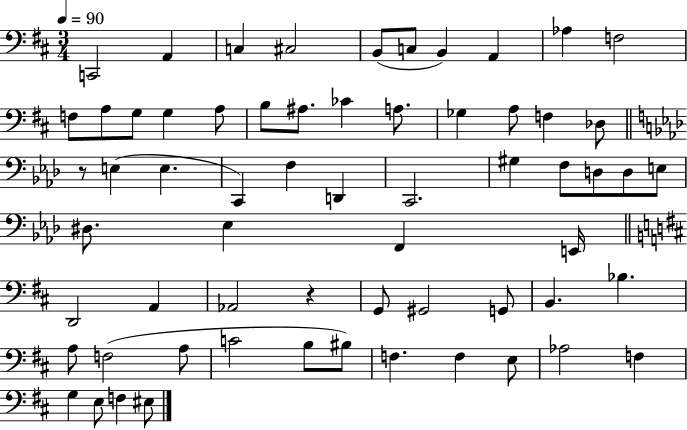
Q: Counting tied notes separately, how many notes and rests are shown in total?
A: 63